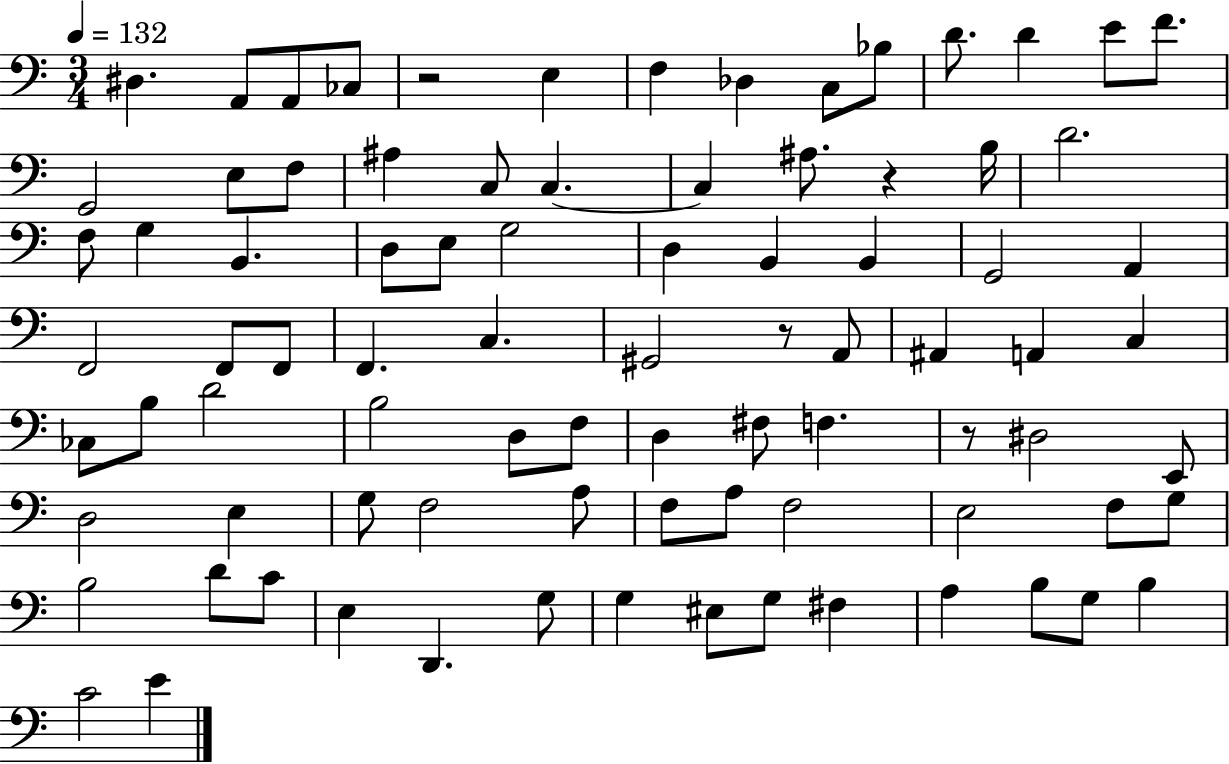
{
  \clef bass
  \numericTimeSignature
  \time 3/4
  \key c \major
  \tempo 4 = 132
  dis4. a,8 a,8 ces8 | r2 e4 | f4 des4 c8 bes8 | d'8. d'4 e'8 f'8. | \break g,2 e8 f8 | ais4 c8 c4.~ | c4 ais8. r4 b16 | d'2. | \break f8 g4 b,4. | d8 e8 g2 | d4 b,4 b,4 | g,2 a,4 | \break f,2 f,8 f,8 | f,4. c4. | gis,2 r8 a,8 | ais,4 a,4 c4 | \break ces8 b8 d'2 | b2 d8 f8 | d4 fis8 f4. | r8 dis2 e,8 | \break d2 e4 | g8 f2 a8 | f8 a8 f2 | e2 f8 g8 | \break b2 d'8 c'8 | e4 d,4. g8 | g4 eis8 g8 fis4 | a4 b8 g8 b4 | \break c'2 e'4 | \bar "|."
}